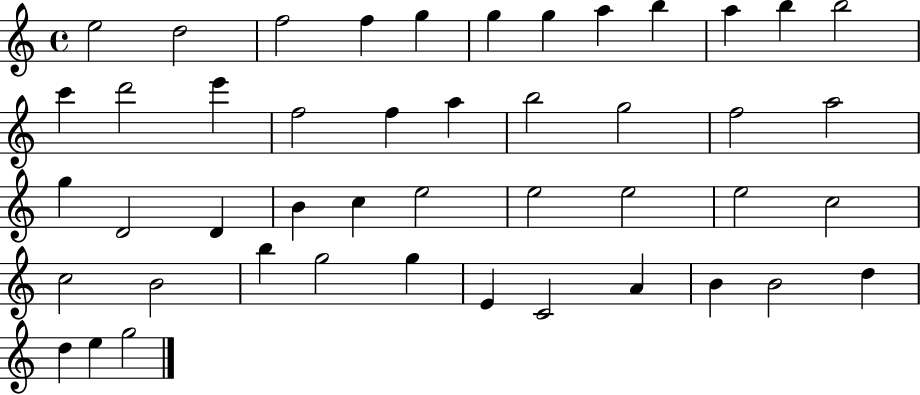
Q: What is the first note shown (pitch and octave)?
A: E5